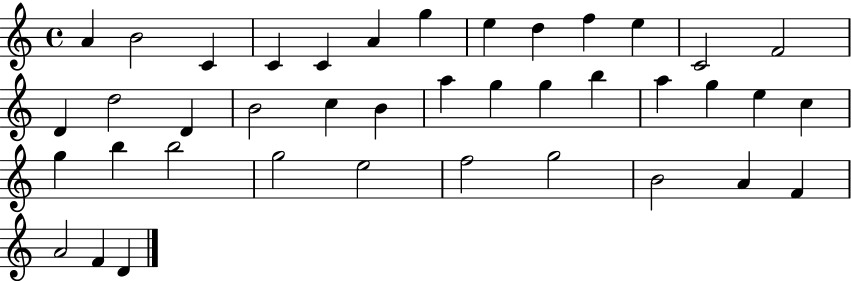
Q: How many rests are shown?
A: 0